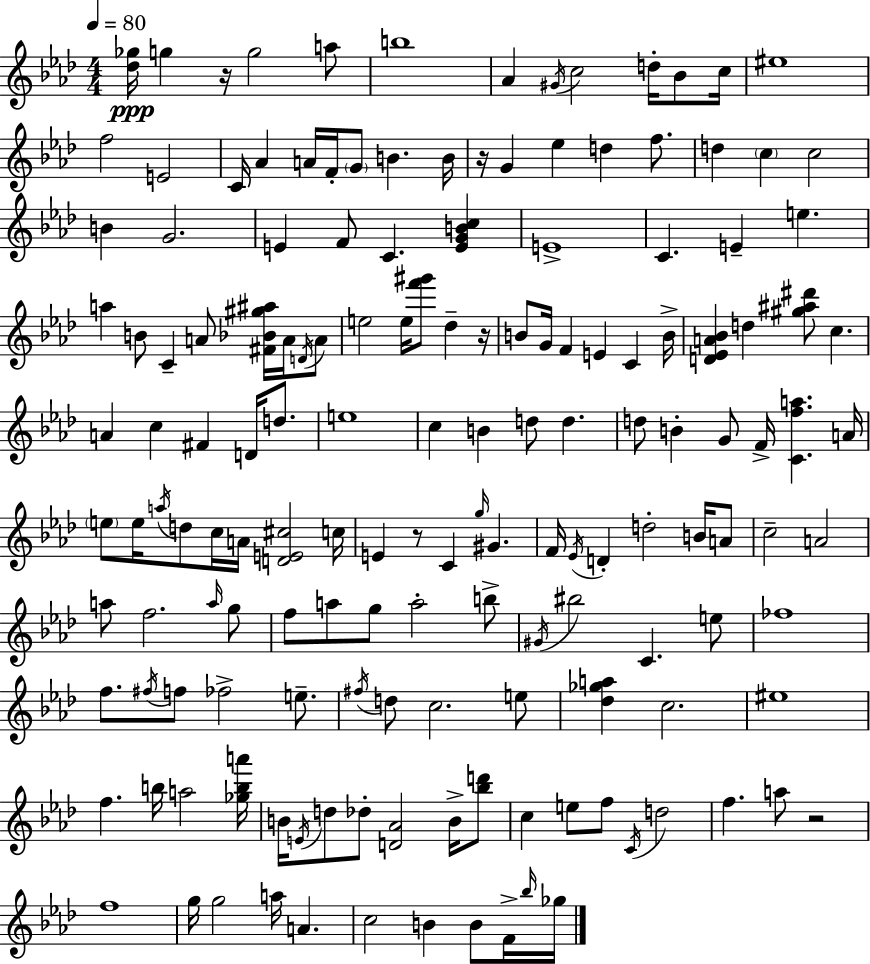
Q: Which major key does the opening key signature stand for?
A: Ab major